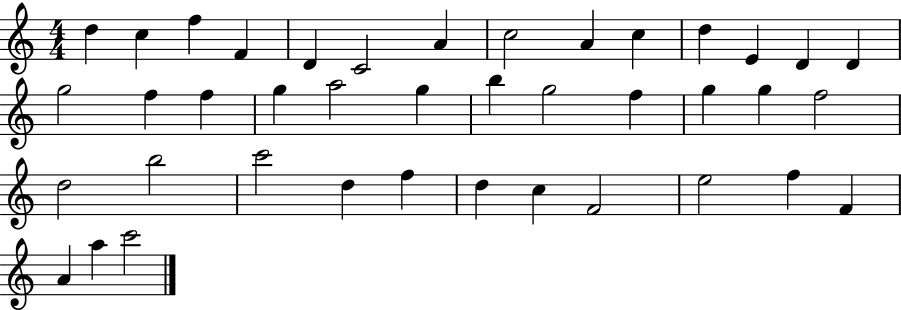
{
  \clef treble
  \numericTimeSignature
  \time 4/4
  \key c \major
  d''4 c''4 f''4 f'4 | d'4 c'2 a'4 | c''2 a'4 c''4 | d''4 e'4 d'4 d'4 | \break g''2 f''4 f''4 | g''4 a''2 g''4 | b''4 g''2 f''4 | g''4 g''4 f''2 | \break d''2 b''2 | c'''2 d''4 f''4 | d''4 c''4 f'2 | e''2 f''4 f'4 | \break a'4 a''4 c'''2 | \bar "|."
}